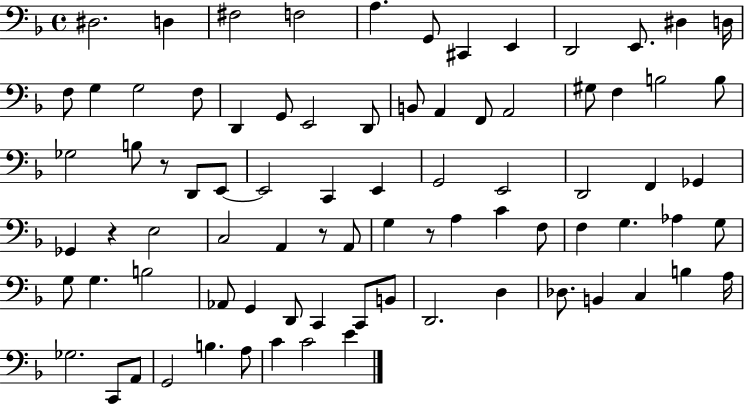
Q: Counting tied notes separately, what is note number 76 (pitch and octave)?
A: C4